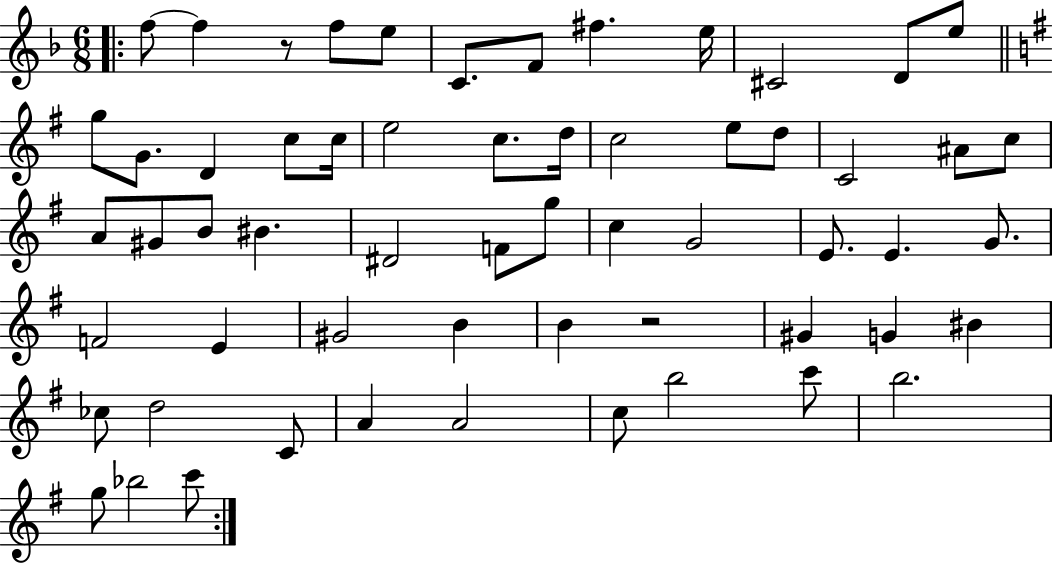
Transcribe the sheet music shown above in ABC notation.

X:1
T:
M:6/8
L:1/8
K:F
|: f- f2 z f e | C3/2 F ^f3 e/2 | ^C4 D e ||
K:Em
g G3/2 D2 c c/2 | e4 c3/2 d/2 | c4 e d | C4 ^A c |
A ^G B ^B3 | ^D4 =F g | c2 G4 | E3/2 E3 G3/2 |
=F4 E2 | ^G4 B2 | B2 z4 | ^G2 =G2 ^B2 |
_c d4 =C | A2 A4 | c b4 c' | b6 |
g _b4 c' :|